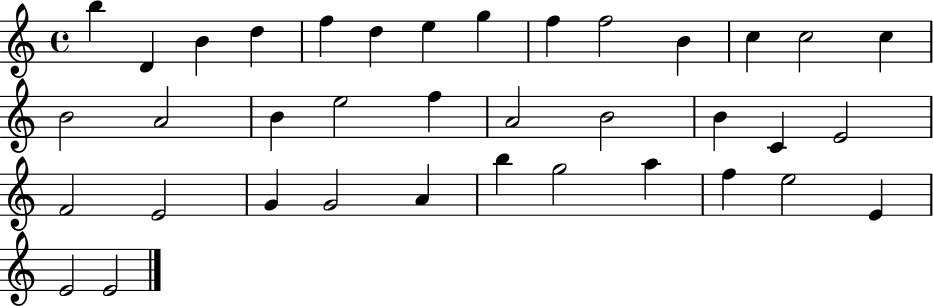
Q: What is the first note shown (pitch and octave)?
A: B5